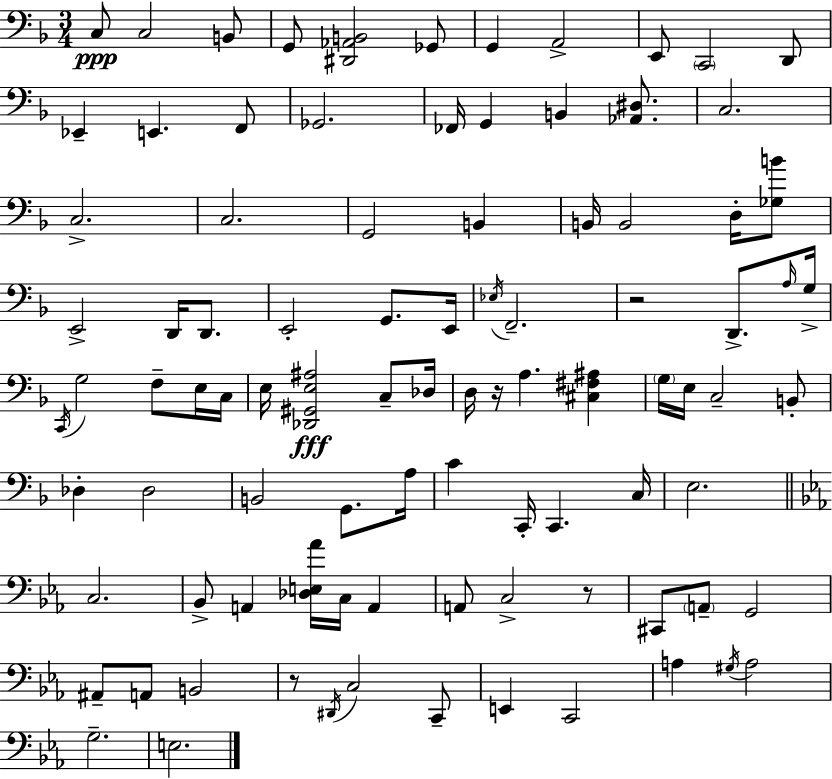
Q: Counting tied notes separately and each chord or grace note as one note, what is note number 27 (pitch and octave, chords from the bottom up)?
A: D3